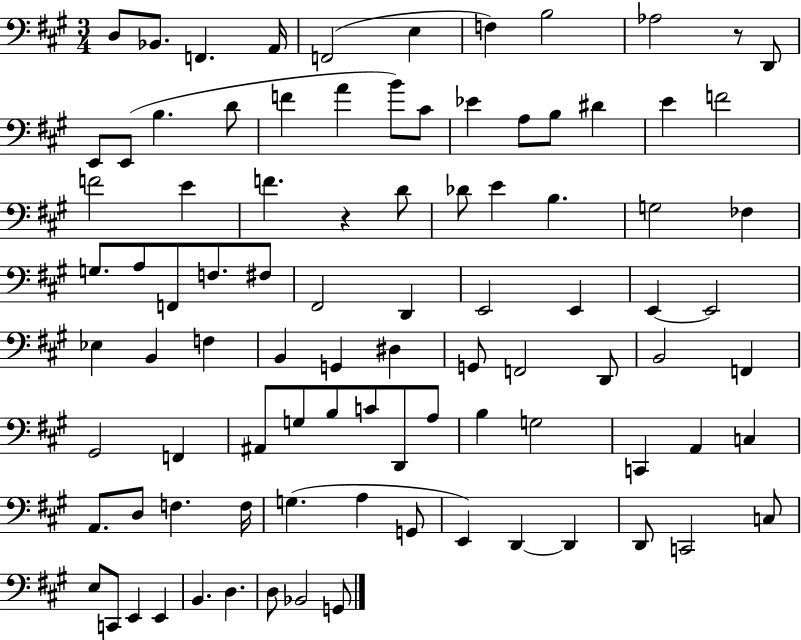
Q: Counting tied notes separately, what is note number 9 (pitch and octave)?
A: Ab3